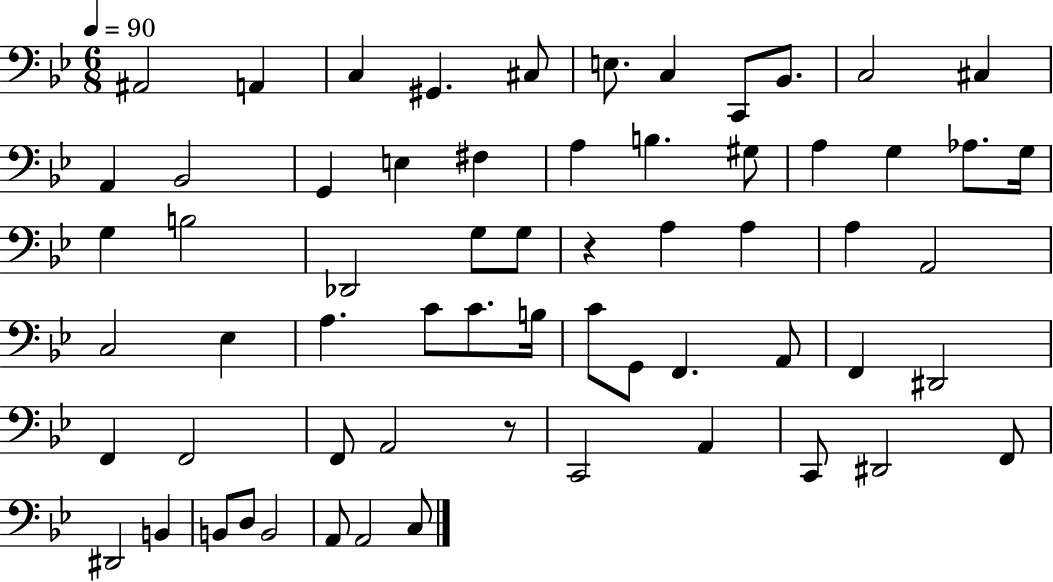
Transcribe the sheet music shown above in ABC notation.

X:1
T:
M:6/8
L:1/8
Q:1/4=90
K:Bb clef=bass
^A,,4 =A,,2 | C,2 ^G,,3 ^C, | =E,3/2 C,2 C,, B,,3/2 | C,4 ^C,2 |
A,,2 B,,4 | G,,2 =E,2 ^F,2 | A,2 =B,3 ^G, | A,2 G,2 _A,3/2 G,/2 |
G,2 =B,4 | _D,,4 G, G, | z2 A,2 A,2 | A,2 A,,4 |
C,4 E,2 | A,3 C C3/2 =B,/2 | C G,, F,,3 A,, | F,,2 ^D,,4 |
F,,2 F,,4 | F,, A,,4 z | C,,4 A,,2 | C,, ^D,,4 F,, |
^D,,4 =B,,2 | =B,, D, =B,,4 | A,, A,,4 C, |]